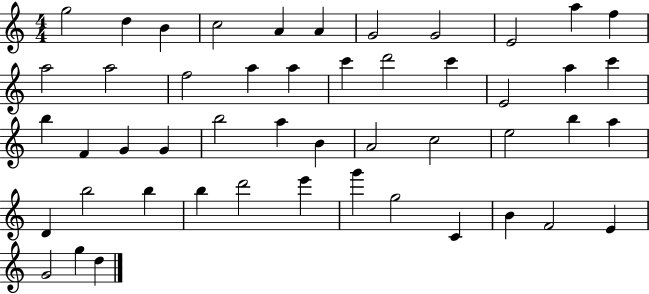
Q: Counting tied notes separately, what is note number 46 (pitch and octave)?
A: E4